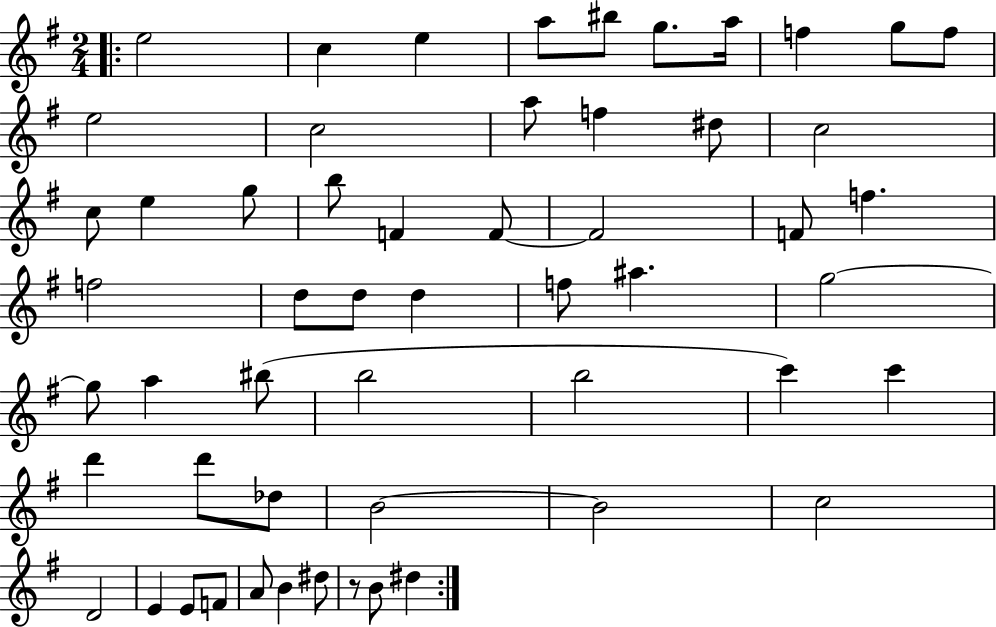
E5/h C5/q E5/q A5/e B#5/e G5/e. A5/s F5/q G5/e F5/e E5/h C5/h A5/e F5/q D#5/e C5/h C5/e E5/q G5/e B5/e F4/q F4/e F4/h F4/e F5/q. F5/h D5/e D5/e D5/q F5/e A#5/q. G5/h G5/e A5/q B#5/e B5/h B5/h C6/q C6/q D6/q D6/e Db5/e B4/h B4/h C5/h D4/h E4/q E4/e F4/e A4/e B4/q D#5/e R/e B4/e D#5/q